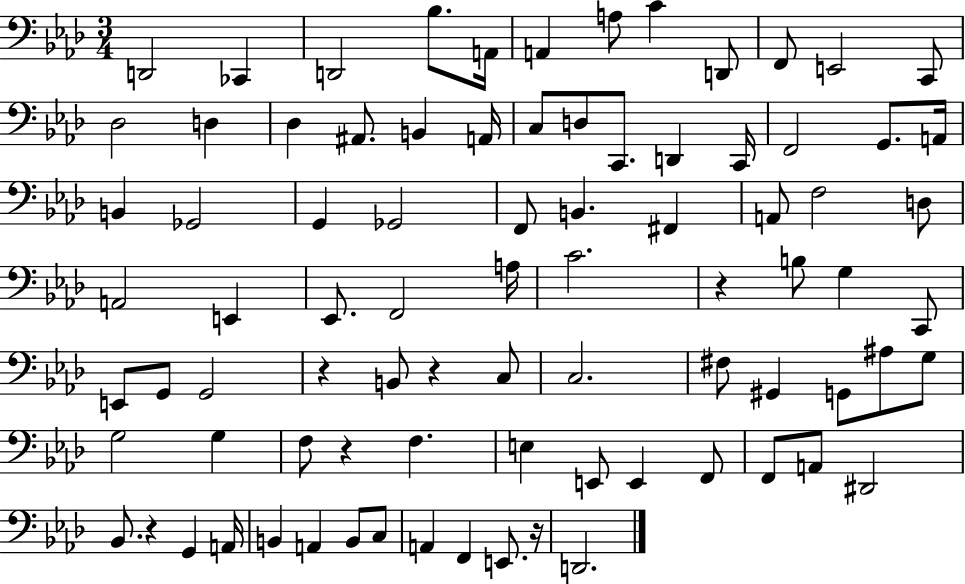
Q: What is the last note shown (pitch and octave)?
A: D2